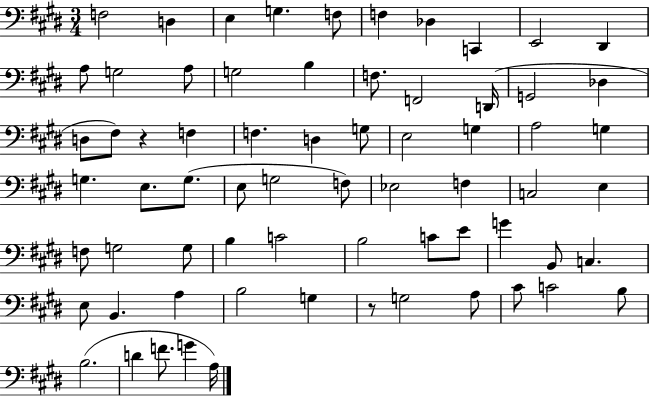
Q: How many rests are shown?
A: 2